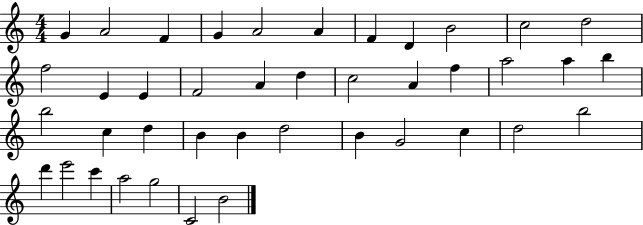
X:1
T:
M:4/4
L:1/8
K:C
G2 A4 F2 | G2 A4 A2 | F2 D2 B4 | c4 d4 |
f4 E2 E2 | F4 A2 d2 | c4 A2 f2 | a4 a2 b2 |
b4 c2 d2 | B2 B2 d4 | B2 G4 c2 | d4 b4 |
d'2 e'4 c'2 | a4 g4 | C4 B4 |]